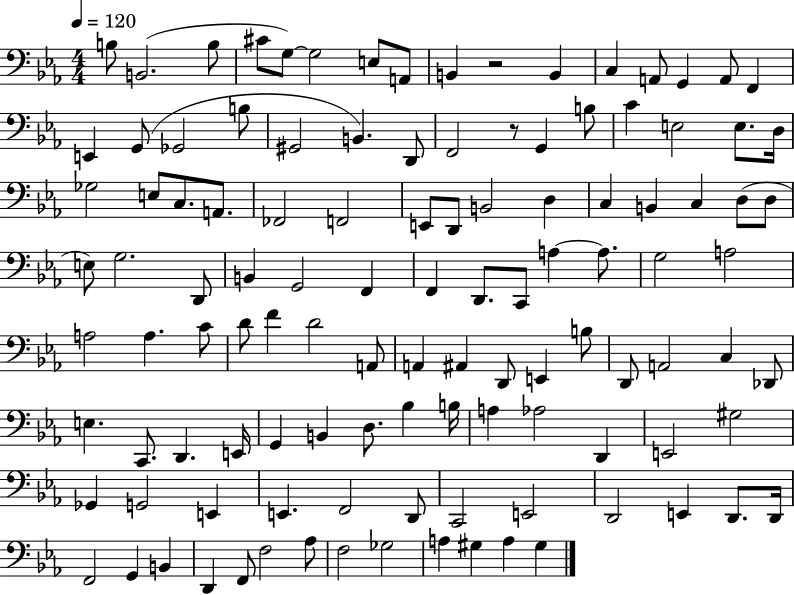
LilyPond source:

{
  \clef bass
  \numericTimeSignature
  \time 4/4
  \key ees \major
  \tempo 4 = 120
  b8 b,2.( b8 | cis'8 g8~) g2 e8 a,8 | b,4 r2 b,4 | c4 a,8 g,4 a,8 f,4 | \break e,4 g,8( ges,2 b8 | gis,2 b,4.) d,8 | f,2 r8 g,4 b8 | c'4 e2 e8. d16 | \break ges2 e8 c8. a,8. | fes,2 f,2 | e,8 d,8 b,2 d4 | c4 b,4 c4 d8( d8 | \break e8) g2. d,8 | b,4 g,2 f,4 | f,4 d,8. c,8 a4~ a8. | g2 a2 | \break a2 a4. c'8 | d'8 f'4 d'2 a,8 | a,4 ais,4 d,8 e,4 b8 | d,8 a,2 c4 des,8 | \break e4. c,8. d,4. e,16 | g,4 b,4 d8. bes4 b16 | a4 aes2 d,4 | e,2 gis2 | \break ges,4 g,2 e,4 | e,4. f,2 d,8 | c,2 e,2 | d,2 e,4 d,8. d,16 | \break f,2 g,4 b,4 | d,4 f,8 f2 aes8 | f2 ges2 | a4 gis4 a4 gis4 | \break \bar "|."
}